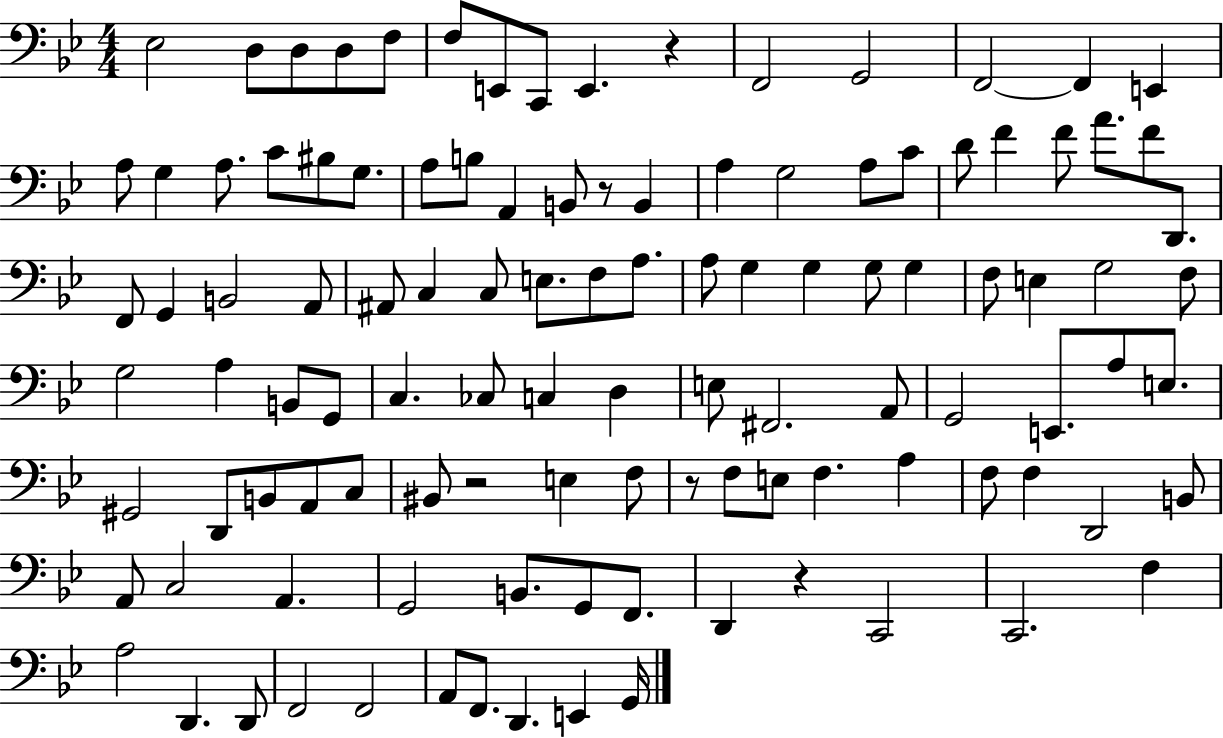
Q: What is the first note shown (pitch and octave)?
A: Eb3